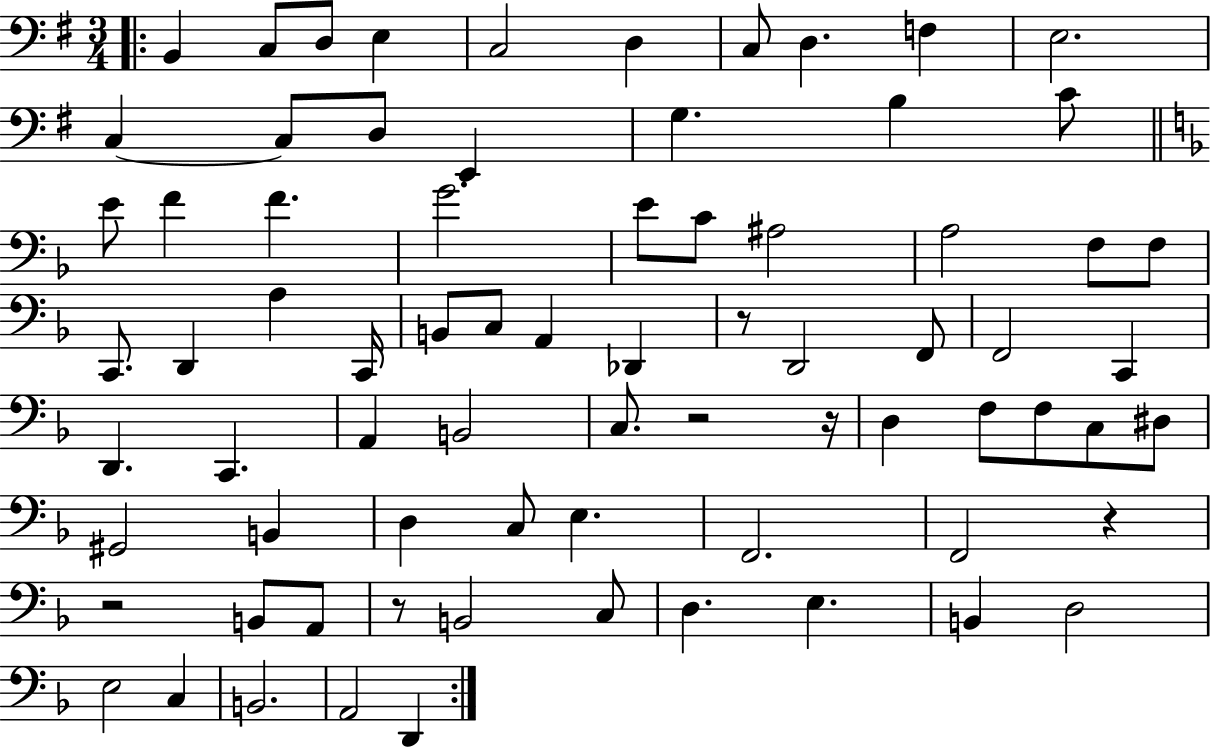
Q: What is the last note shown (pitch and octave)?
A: D2